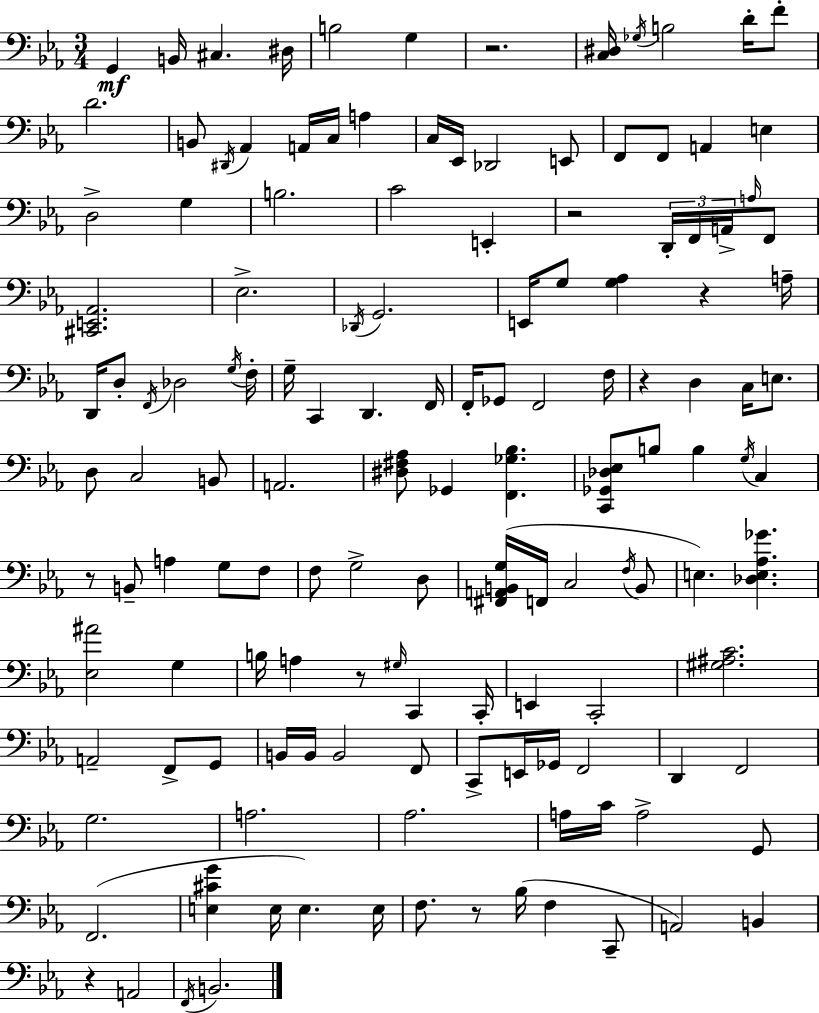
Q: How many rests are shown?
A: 8